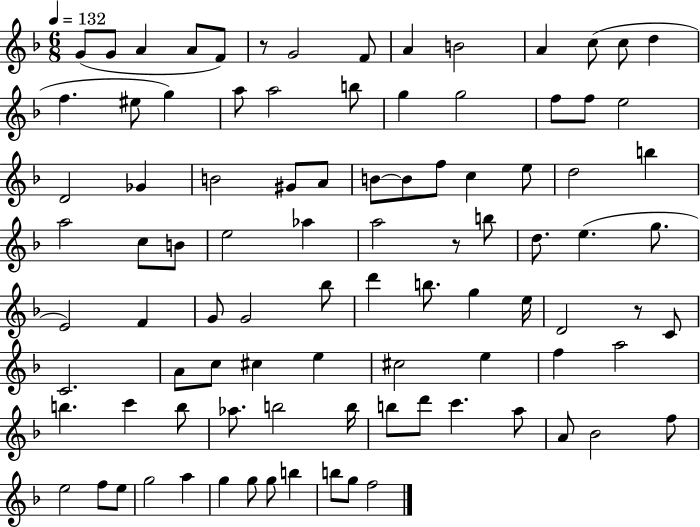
X:1
T:
M:6/8
L:1/8
Q:1/4=132
K:F
(G G A2 A F) | z G4 F | A2 =B4 | A2 (c c d2 |
f3 ^e g2) | a a4 =b | g2 g4 | f f e4 |
D4 _G2 | =B4 ^G A | =B- =B f c2 e | d4 =b2 |
a4 c =B | e4 _a2 | a4 z =b | d3/2 (e3 g3/2 |
E4) F2 | G G4 b | d'2 =b3/2 g2 e/2 | D4 z C |
C6 | A c ^c2 e2 | ^c4 e2 | f2 a4 |
=b3 c'2 =b | _a3/2 =b4 =b/2 | =b d' c'3 a | A B4 f |
e4 f e | g4 a2 | g2 g g =b2 | =b g f4 |]